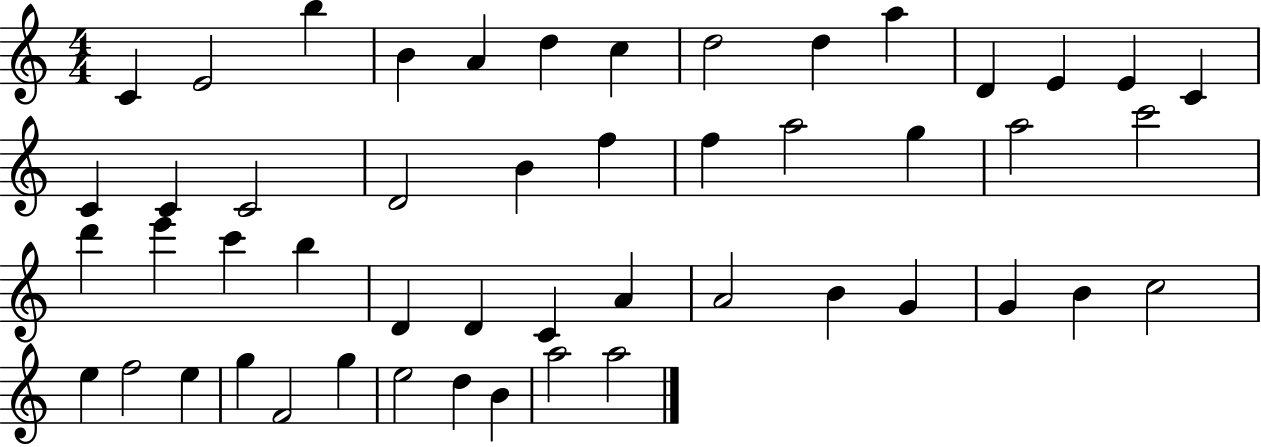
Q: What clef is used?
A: treble